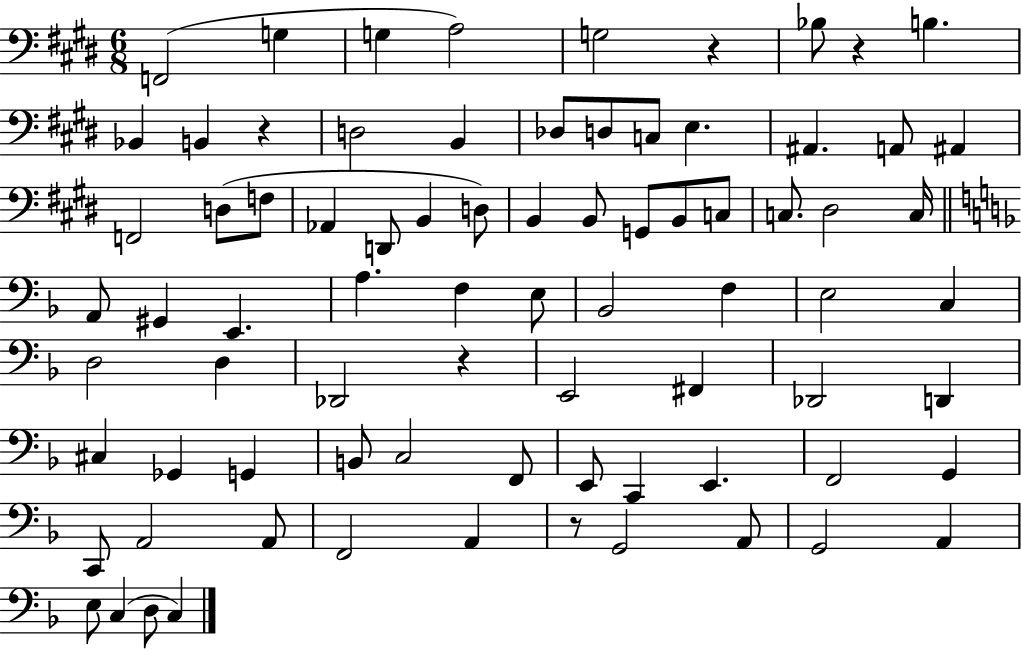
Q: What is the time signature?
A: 6/8